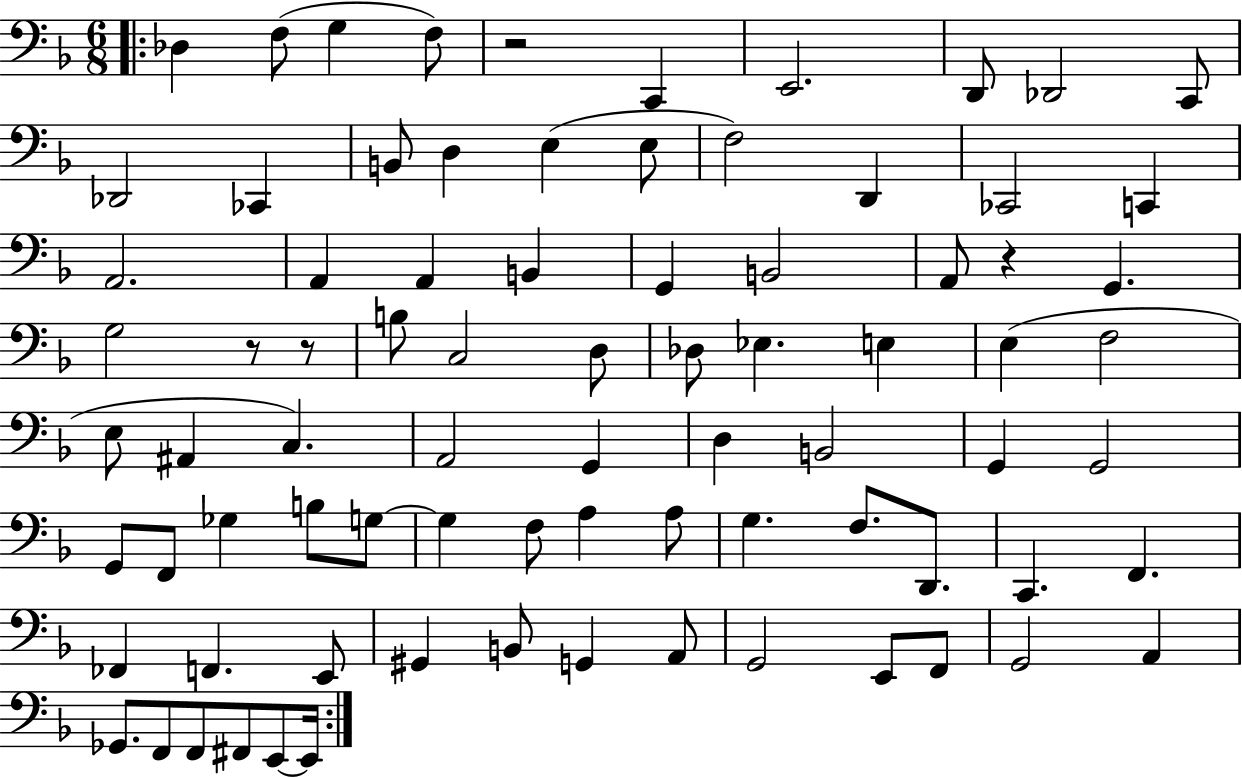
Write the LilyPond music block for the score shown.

{
  \clef bass
  \numericTimeSignature
  \time 6/8
  \key f \major
  \repeat volta 2 { \bar ".|:" des4 f8( g4 f8) | r2 c,4 | e,2. | d,8 des,2 c,8 | \break des,2 ces,4 | b,8 d4 e4( e8 | f2) d,4 | ces,2 c,4 | \break a,2. | a,4 a,4 b,4 | g,4 b,2 | a,8 r4 g,4. | \break g2 r8 r8 | b8 c2 d8 | des8 ees4. e4 | e4( f2 | \break e8 ais,4 c4.) | a,2 g,4 | d4 b,2 | g,4 g,2 | \break g,8 f,8 ges4 b8 g8~ | g4 f8 a4 a8 | g4. f8. d,8. | c,4. f,4. | \break fes,4 f,4. e,8 | gis,4 b,8 g,4 a,8 | g,2 e,8 f,8 | g,2 a,4 | \break ges,8. f,8 f,8 fis,8 e,8~ e,16 | }
}